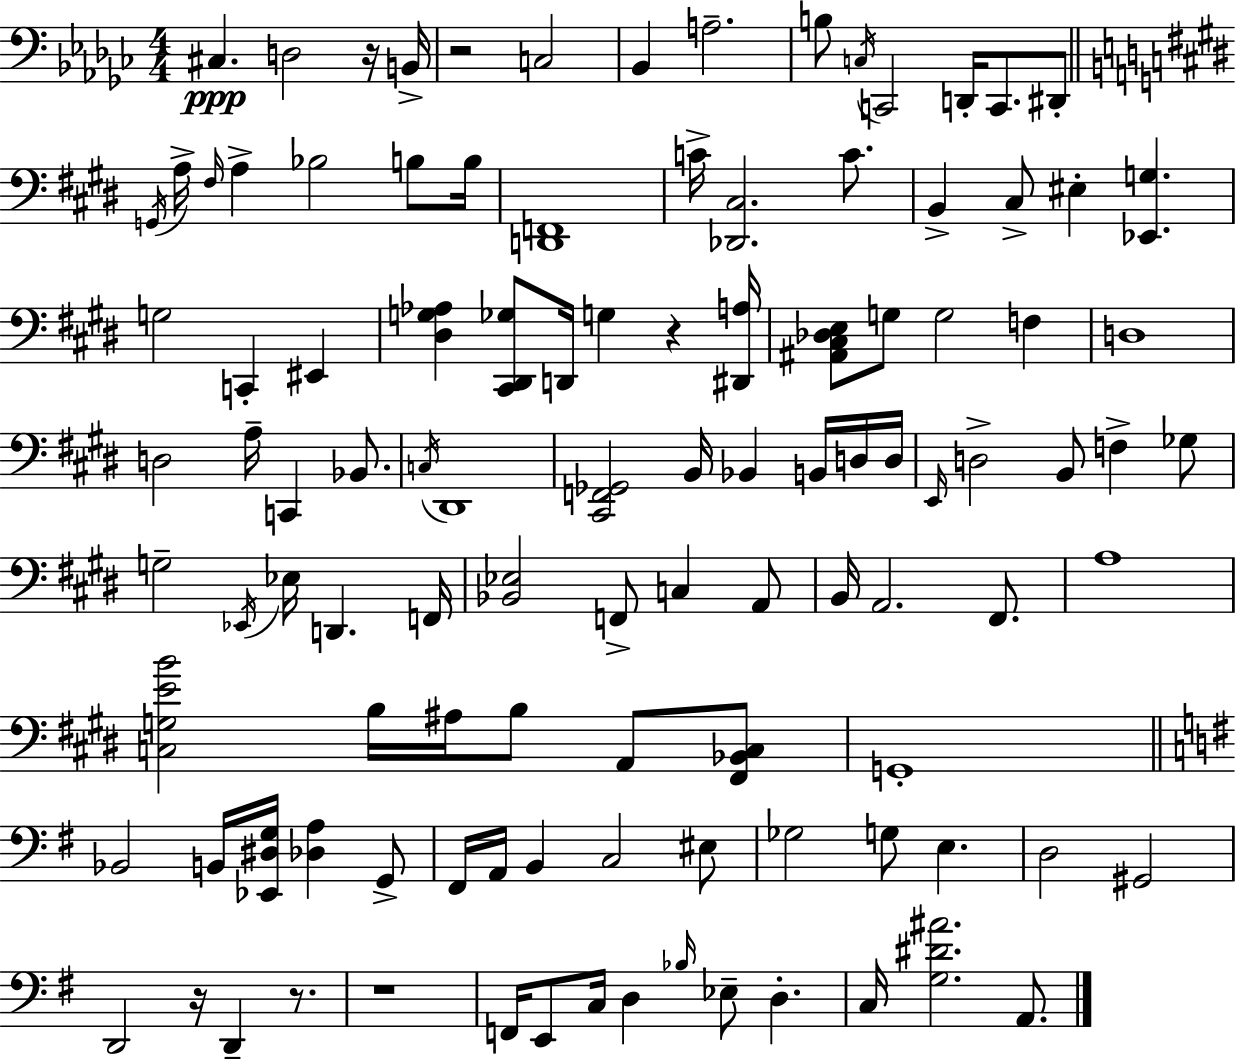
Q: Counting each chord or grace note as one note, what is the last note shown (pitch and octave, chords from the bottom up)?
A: A2